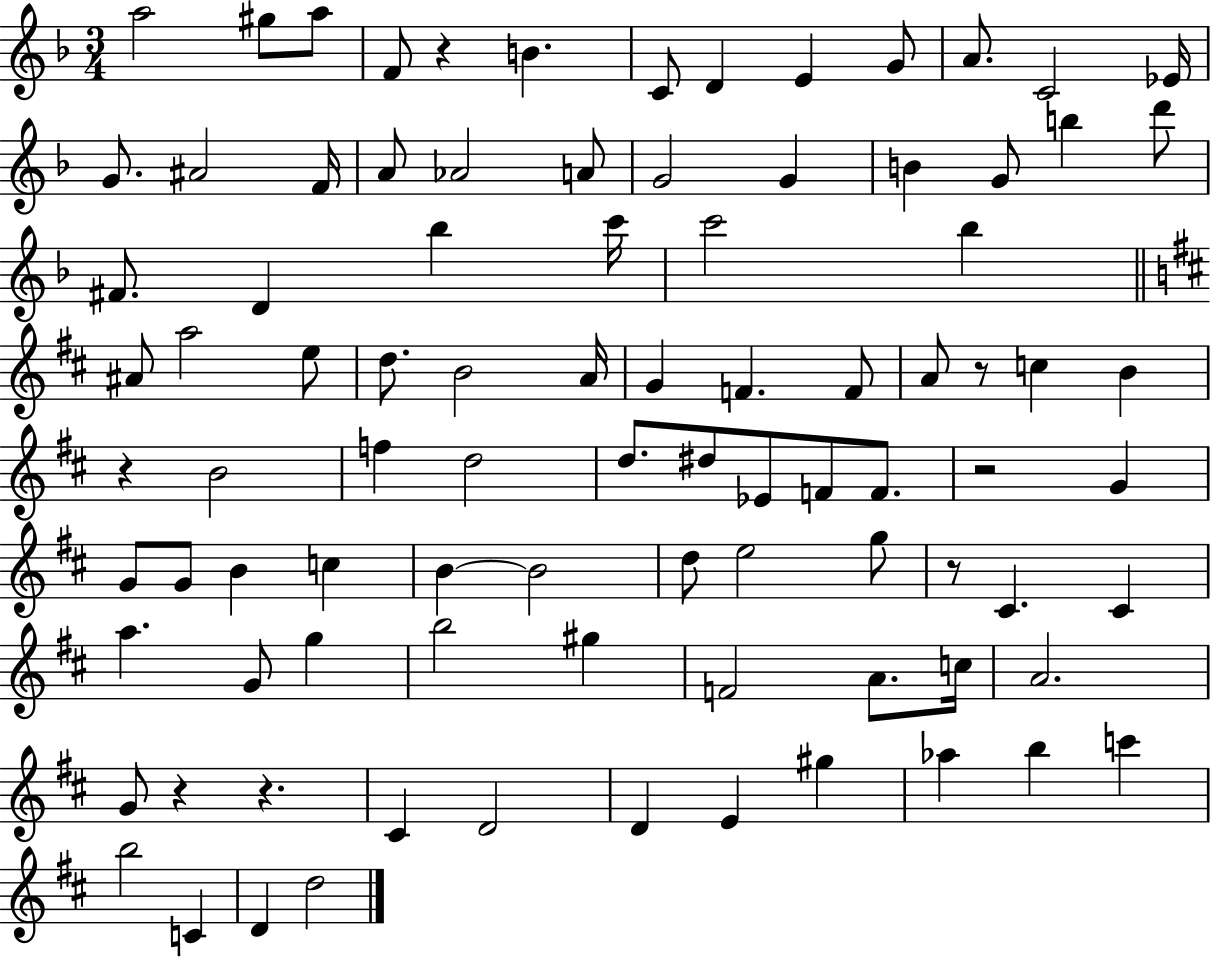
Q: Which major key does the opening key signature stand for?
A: F major